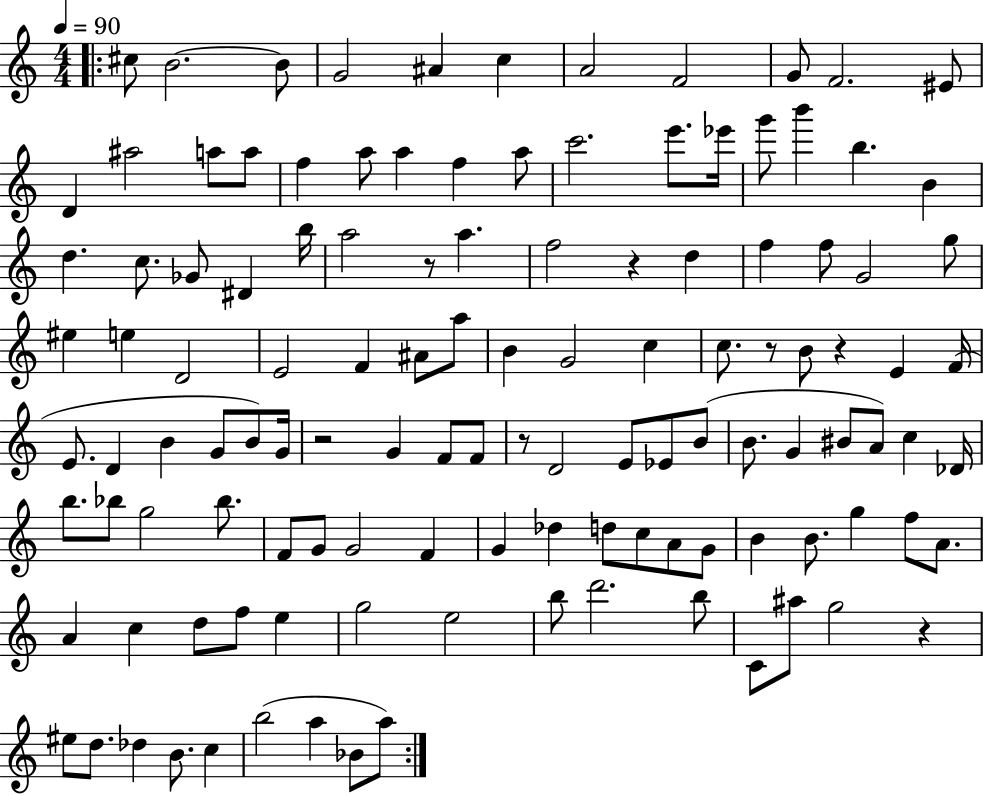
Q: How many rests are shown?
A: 7